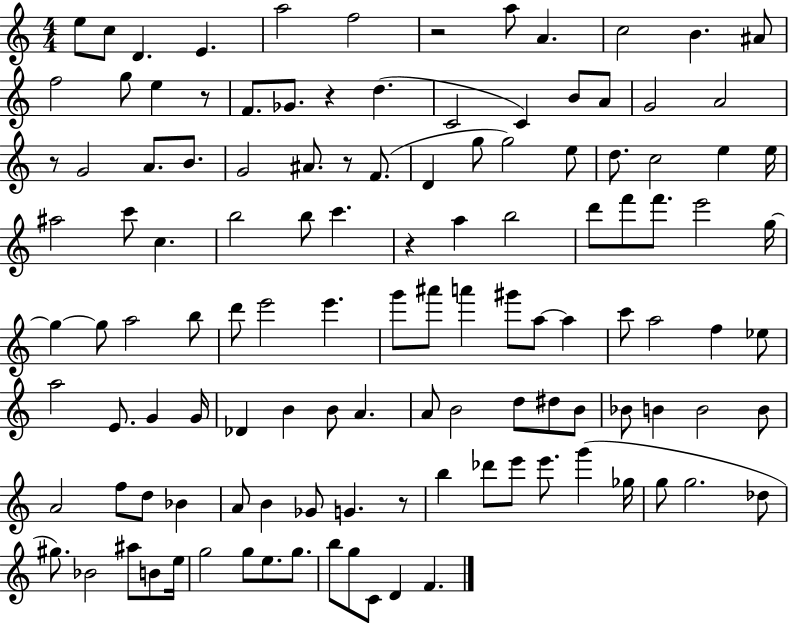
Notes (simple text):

E5/e C5/e D4/q. E4/q. A5/h F5/h R/h A5/e A4/q. C5/h B4/q. A#4/e F5/h G5/e E5/q R/e F4/e. Gb4/e. R/q D5/q. C4/h C4/q B4/e A4/e G4/h A4/h R/e G4/h A4/e. B4/e. G4/h A#4/e. R/e F4/e. D4/q G5/e G5/h E5/e D5/e. C5/h E5/q E5/s A#5/h C6/e C5/q. B5/h B5/e C6/q. R/q A5/q B5/h D6/e F6/e F6/e. E6/h G5/s G5/q G5/e A5/h B5/e D6/e E6/h E6/q. G6/e A#6/e A6/q G#6/e A5/e A5/q C6/e A5/h F5/q Eb5/e A5/h E4/e. G4/q G4/s Db4/q B4/q B4/e A4/q. A4/e B4/h D5/e D#5/e B4/e Bb4/e B4/q B4/h B4/e A4/h F5/e D5/e Bb4/q A4/e B4/q Gb4/e G4/q. R/e B5/q Db6/e E6/e E6/e. G6/q Gb5/s G5/e G5/h. Db5/e G#5/e. Bb4/h A#5/e B4/e E5/s G5/h G5/e E5/e. G5/e. B5/e G5/e C4/e D4/q F4/q.